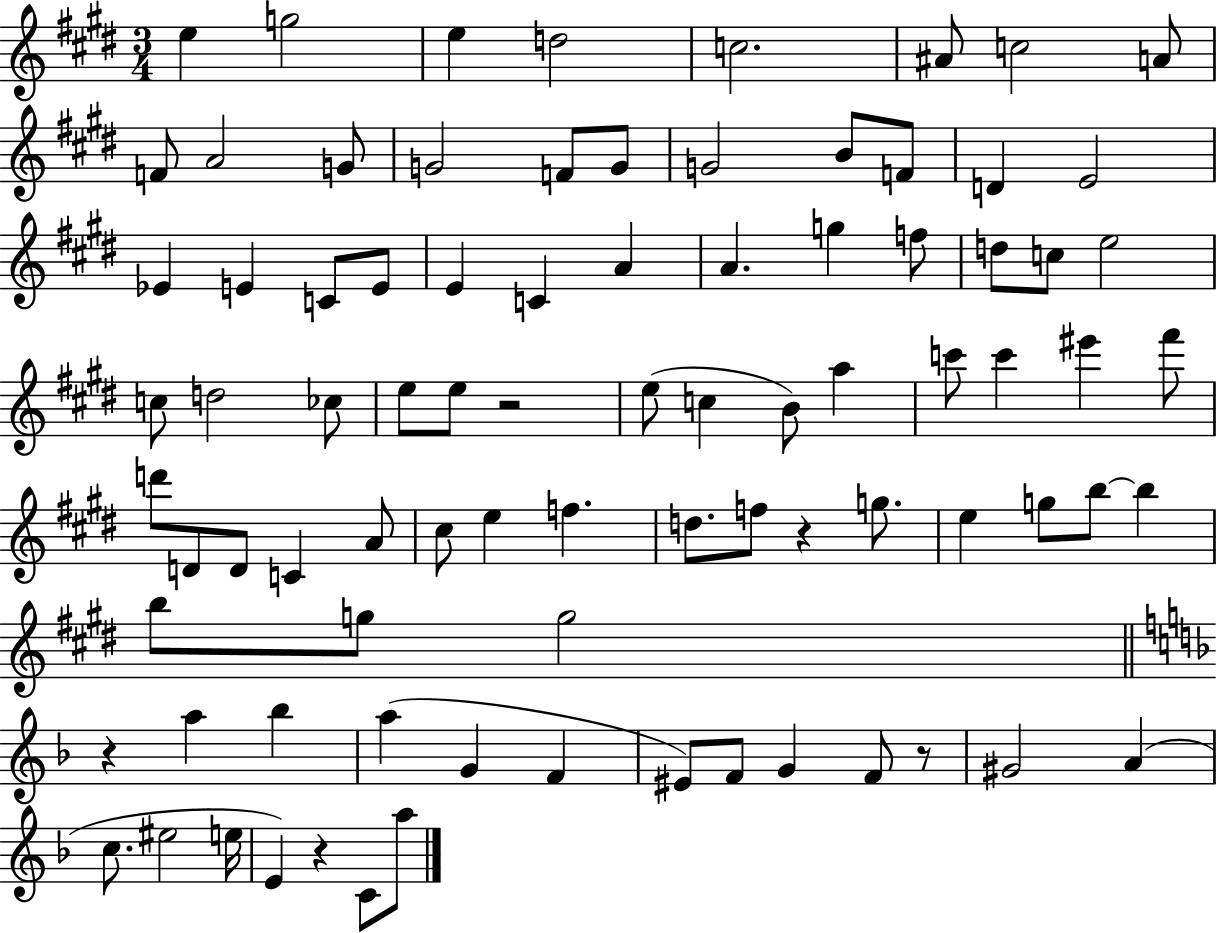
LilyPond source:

{
  \clef treble
  \numericTimeSignature
  \time 3/4
  \key e \major
  e''4 g''2 | e''4 d''2 | c''2. | ais'8 c''2 a'8 | \break f'8 a'2 g'8 | g'2 f'8 g'8 | g'2 b'8 f'8 | d'4 e'2 | \break ees'4 e'4 c'8 e'8 | e'4 c'4 a'4 | a'4. g''4 f''8 | d''8 c''8 e''2 | \break c''8 d''2 ces''8 | e''8 e''8 r2 | e''8( c''4 b'8) a''4 | c'''8 c'''4 eis'''4 fis'''8 | \break d'''8 d'8 d'8 c'4 a'8 | cis''8 e''4 f''4. | d''8. f''8 r4 g''8. | e''4 g''8 b''8~ b''4 | \break b''8 g''8 g''2 | \bar "||" \break \key f \major r4 a''4 bes''4 | a''4( g'4 f'4 | eis'8) f'8 g'4 f'8 r8 | gis'2 a'4( | \break c''8. eis''2 e''16 | e'4) r4 c'8 a''8 | \bar "|."
}